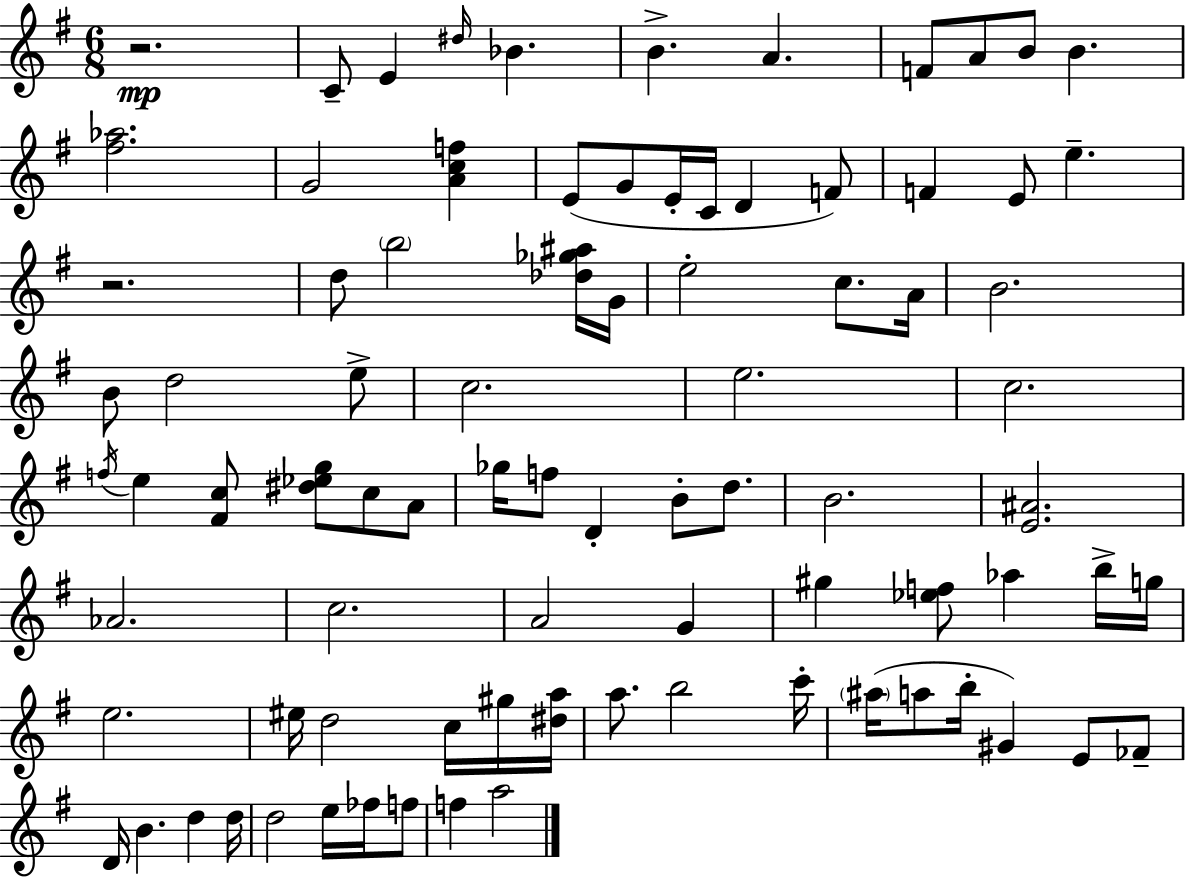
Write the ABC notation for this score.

X:1
T:
M:6/8
L:1/8
K:G
!mp!z6 | !tenuto!C E2 {^d/2} _B3 | !accent!B3 A3 | =F A B B3 |
[f_a]6 | G4 [Ac=f]2 | (E G .E/2 C/2 D2 =F) | =F2 E !tenuto!e3 |
z6 | d b4 [_d_g^a]/2 =G/2 | .e4 c3/2 A/2 | B6 |
B d4 !accent!e | c6 | e6 | c6 |
{/=f/2} e2 [^Fc] [^d_eg] c A | _g/2 =f .D2 .B d3/2 | B6 | [E^A]6 |
_A6 | c6 | A4 G2 | ^g2 [_e=f] _a2 !accent!b/2 =g/2 |
e6 | ^e/2 d4 c/2 ^g/2 [^da]/2 | a3/2 b4 .c'/2 | (^a/2 =a .b/2 ^G2) E !tenuto!_F |
D/2 B3 d2 d/2 | d4 e/2 _f/2 =f | =f2 a4 |]